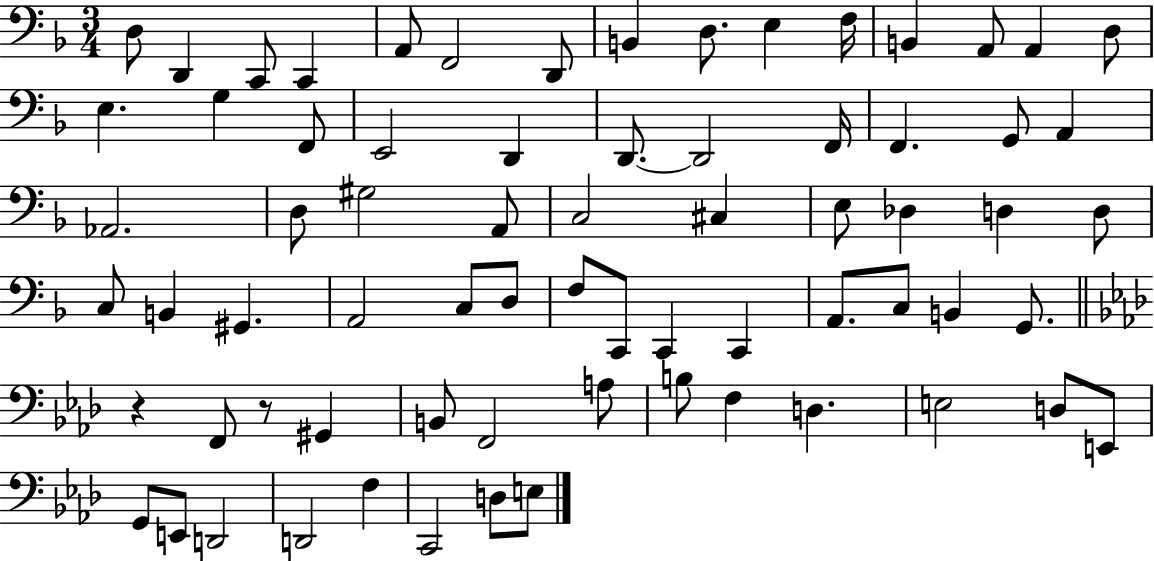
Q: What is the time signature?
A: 3/4